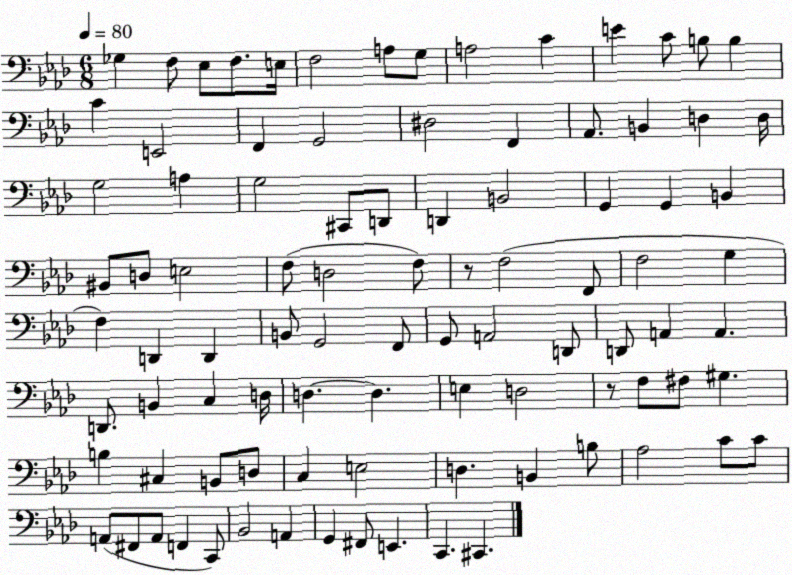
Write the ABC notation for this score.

X:1
T:
M:6/8
L:1/8
Q:1/4=80
K:Ab clef=bass
_G,2 F, E, F,3/2 =E,/2 | F,4 =A, G, | =A,4 C2 | =E2 C =B, =B,2 |
C2 =E,,4 | F,,2 G,,4 | ^D,4 F,,2 | A,,3/2 =B,,2 =D,2 =D,/2 |
G,4 =A,2 | G,4 ^C,, =D,, | =D,,2 =B,,4 | G,,2 G,,2 =B,,2 |
^B,, =D, =E,4 | (F, =D,4 F,) | z (F,4 F,, | F,4 G,2 |
F,2) =D,,2 =D,,2 | =B,, G,,4 F,, | G,, =A,,4 =D,, | =D,, =A,,2 =A,,3 |
=D,,3/2 =B,,2 C,2 =D,/2 | =D,3- =D,3 | =E,2 =D,4 | z F, ^F, ^G,3 |
=B,2 ^C,2 =B,, =D, | C,2 =E,4 | =D,3 =B,,2 =B, | A,4 C C |
(=A,, ^F,, =A,, =F,,2 C,,) | B,,4 =A,,2 | G,,2 ^F,, =E,,3 | C,,3 ^C,,3 |]